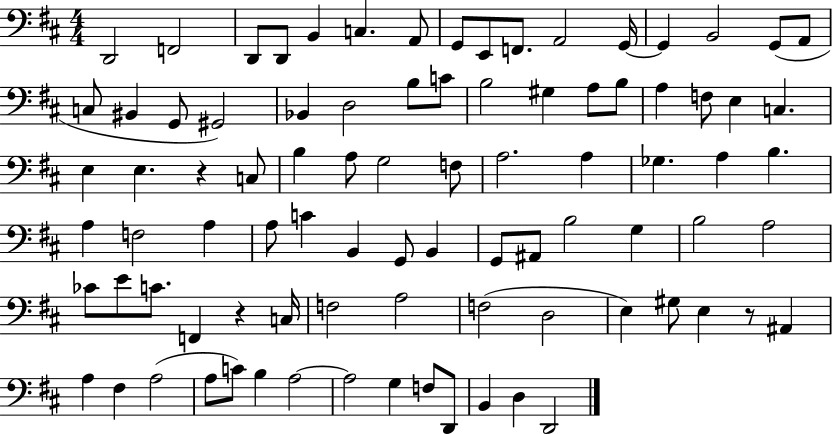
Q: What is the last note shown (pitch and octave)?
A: D2